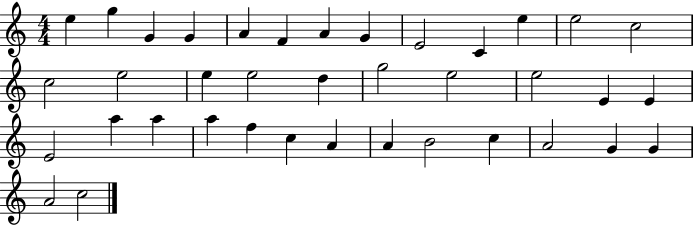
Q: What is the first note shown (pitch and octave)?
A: E5